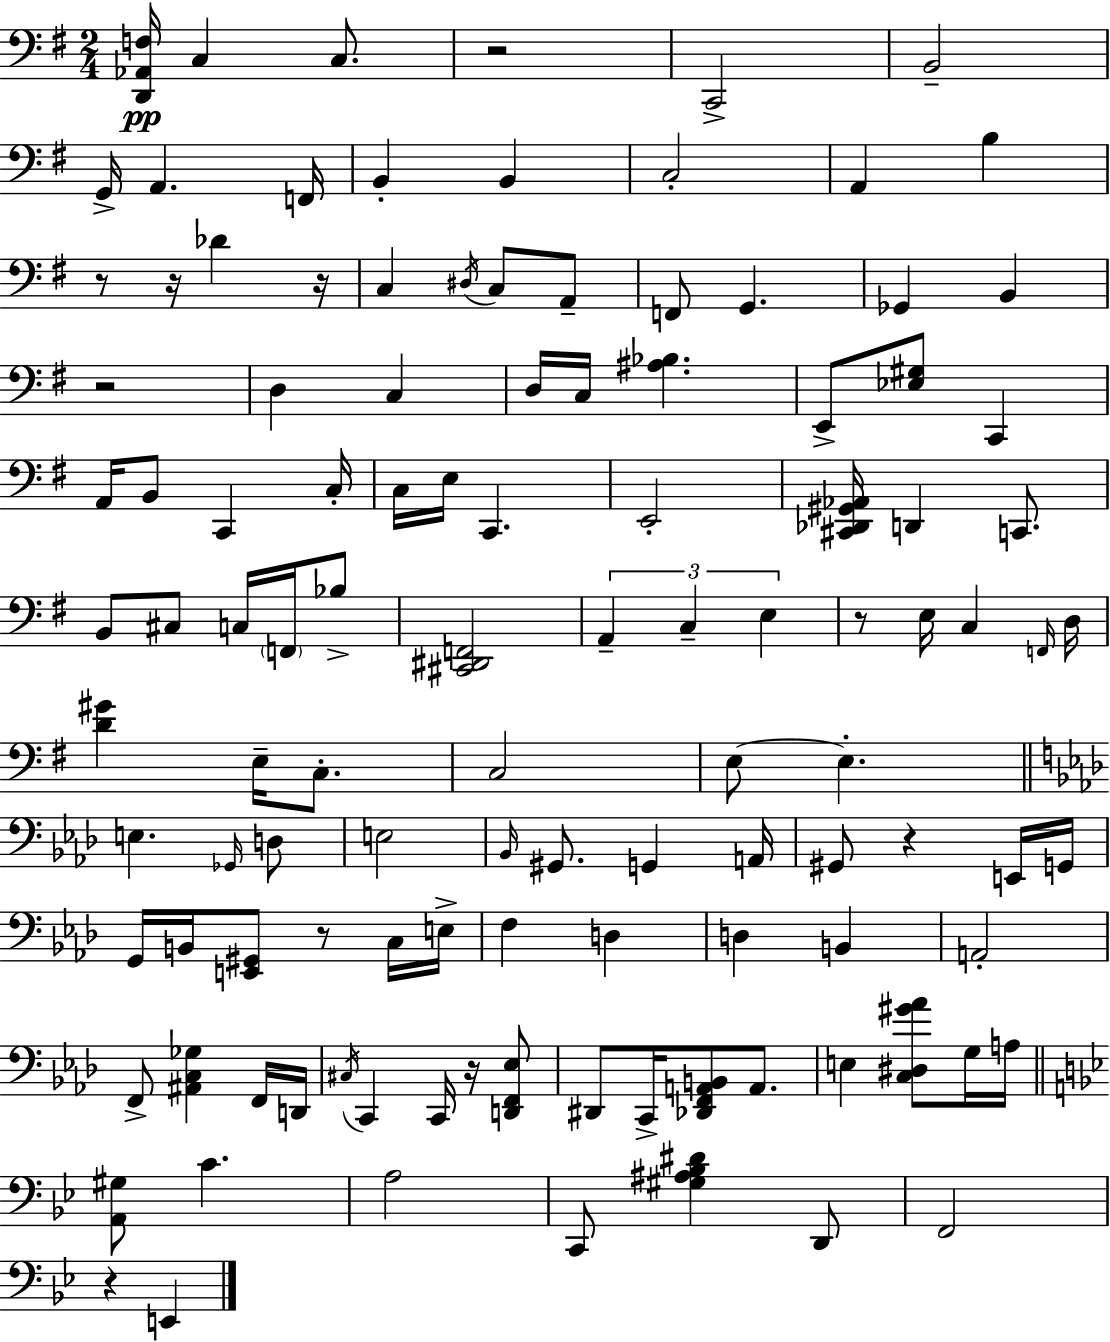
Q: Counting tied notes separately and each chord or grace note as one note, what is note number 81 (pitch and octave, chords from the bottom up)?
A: A2